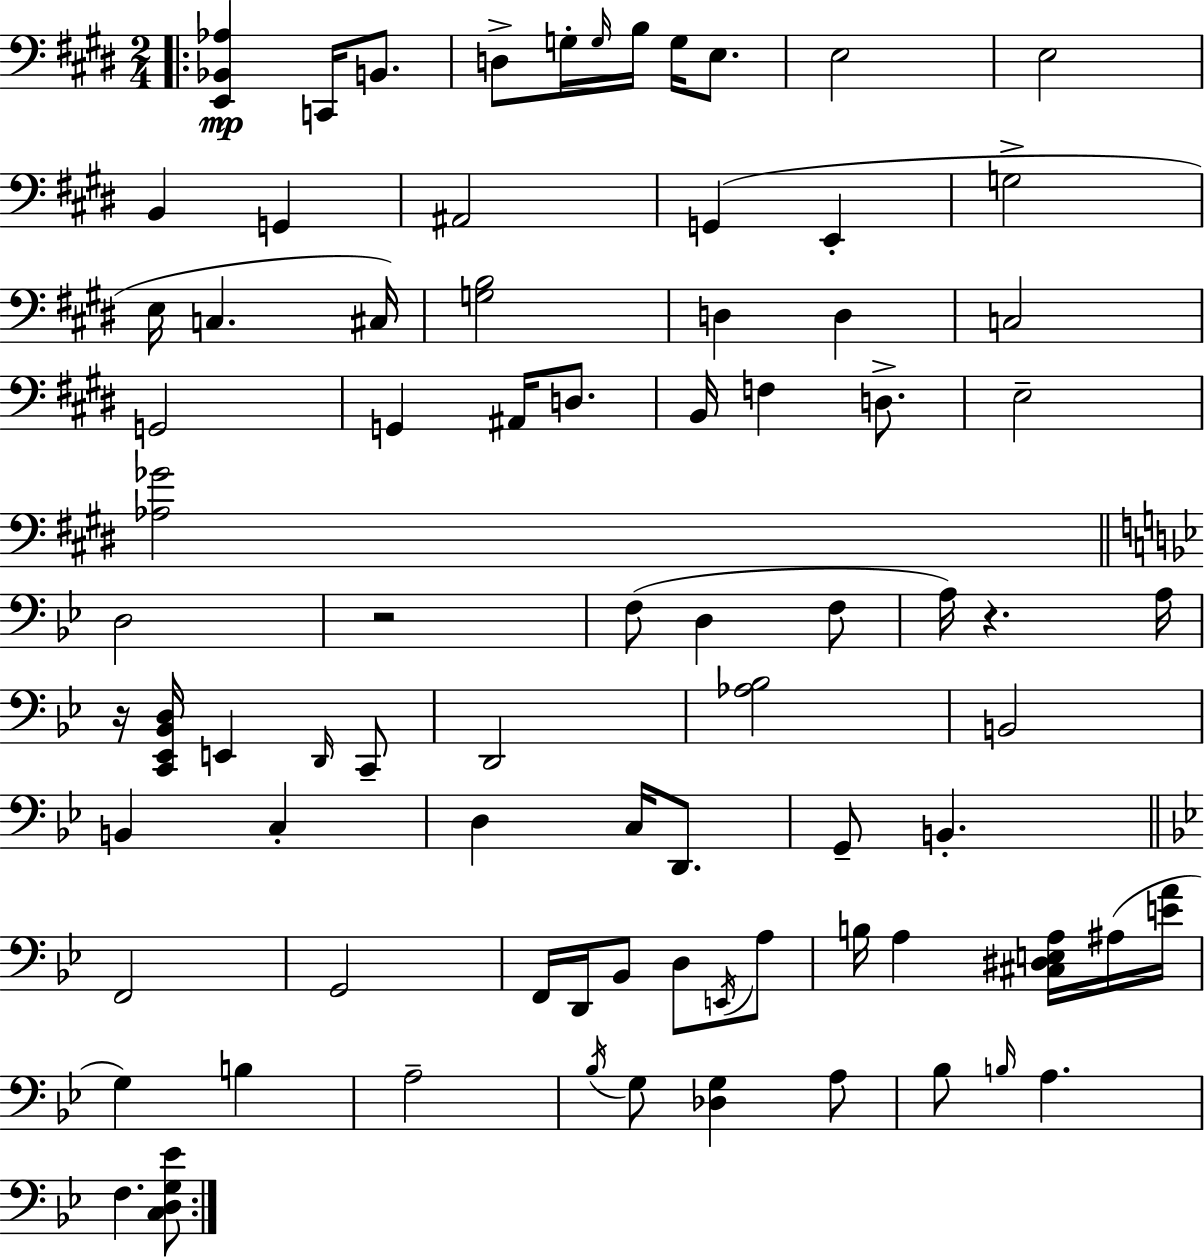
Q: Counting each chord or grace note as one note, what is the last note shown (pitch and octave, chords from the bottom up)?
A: [C3,D3,G3,Eb4]